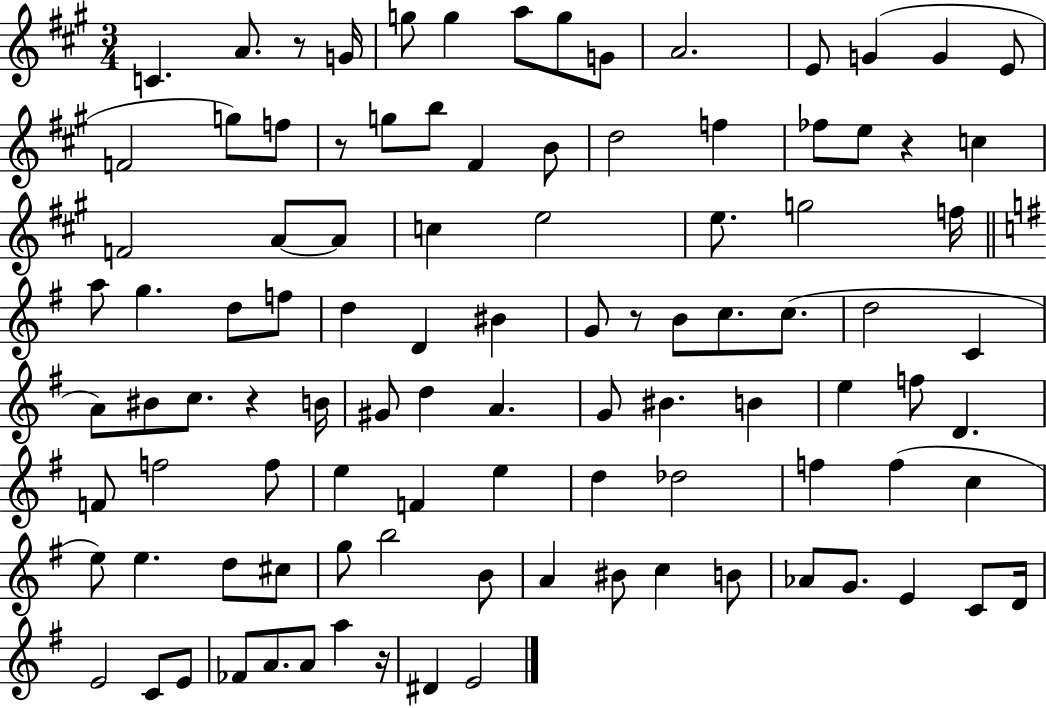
C4/q. A4/e. R/e G4/s G5/e G5/q A5/e G5/e G4/e A4/h. E4/e G4/q G4/q E4/e F4/h G5/e F5/e R/e G5/e B5/e F#4/q B4/e D5/h F5/q Fb5/e E5/e R/q C5/q F4/h A4/e A4/e C5/q E5/h E5/e. G5/h F5/s A5/e G5/q. D5/e F5/e D5/q D4/q B#4/q G4/e R/e B4/e C5/e. C5/e. D5/h C4/q A4/e B#4/e C5/e. R/q B4/s G#4/e D5/q A4/q. G4/e B#4/q. B4/q E5/q F5/e D4/q. F4/e F5/h F5/e E5/q F4/q E5/q D5/q Db5/h F5/q F5/q C5/q E5/e E5/q. D5/e C#5/e G5/e B5/h B4/e A4/q B#4/e C5/q B4/e Ab4/e G4/e. E4/q C4/e D4/s E4/h C4/e E4/e Fb4/e A4/e. A4/e A5/q R/s D#4/q E4/h